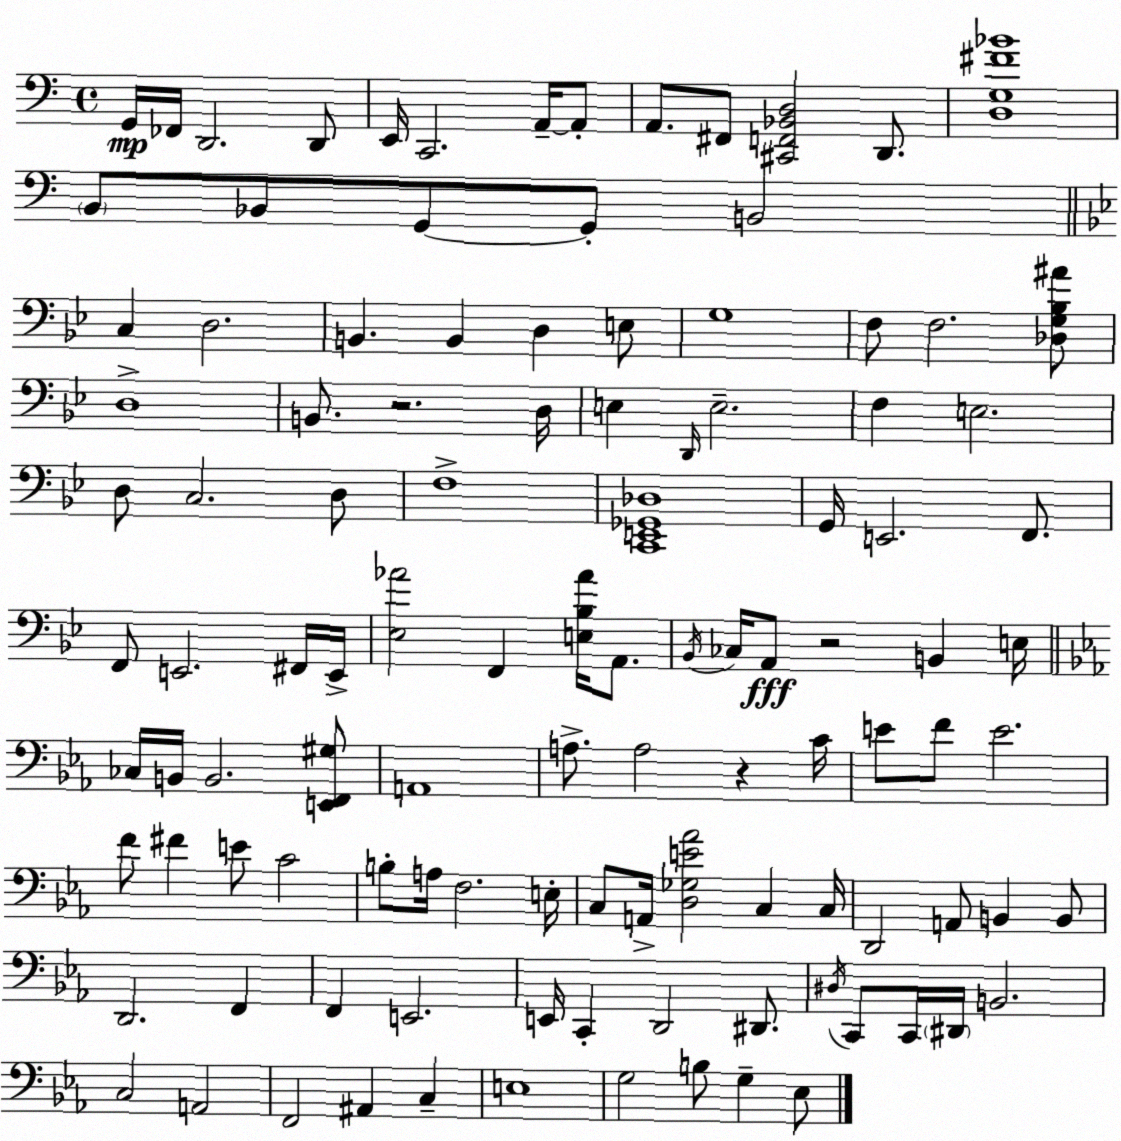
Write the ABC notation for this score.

X:1
T:
M:C
L:1/8
K:Am clef=bass
!mp!G,,/2 _F,,/2 D,,6 D,, | E,,/2 C,,6 !tenuto!A,,/2- .A,, | A,,3/2 ^F,, [^C,,=F,,_B,,D,]4 D,,3/2 | [D,G,^F_B]8 |
B,, _B,, G,,- .G,, =B,,4 ||
K:Gm clef=bass
C,2 D,6 | =B,,3 =B,,2 D,2 =E, | G,8 | F, F,6 [_D,G,B,^A] |
!accent!D,8 | =B,,3/2 z6 D,/2 | =E,2 {D,,/2} !tenuto!=E,6 | F,2 =E,6 |
D, C,6 D, | !accent!F,8 | [C,,=E,,_G,,_D,]8 | G,,/2 =E,,6 F,,3/2 |
F,, =E,,6 ^F,,/2 !accent!=E,,/2 | [E,_A]4 F,,2 [=E,B,_A]/2 =A,,3/2 | {/B,,/2} _C,/2 !fff!A,, z4 =B,,2 =E,/2 ||
K:Cm clef=bass
_C,/2 =B,,/2 =B,,6 [=E,,F,,^G,] | =A,,8 | !accent!=A,3/2 =A,4 z2 C/2 | =E F =E6 |
F ^F2 =E C4 | .=B, =A,/2 F,6 .=E,/2 | C, !accent!=A,,/2 [D,_G,=E_A]4 C,2 C,/2 | D,,4 =A,, =B,,2 =B,, |
D,,6 F,,2 | F,,2 =E,,6 | =E,,/2 .C,,2 D,,4 ^D,,3/2 | {/^D,/2} C,, C,,/2 ^D,,/2 =B,,6 |
C,4 =A,,4 | F,,4 ^A,,2 !tenuto!C,2 | =E,8 | G,4 =B, !tenuto!G,2 E, |]